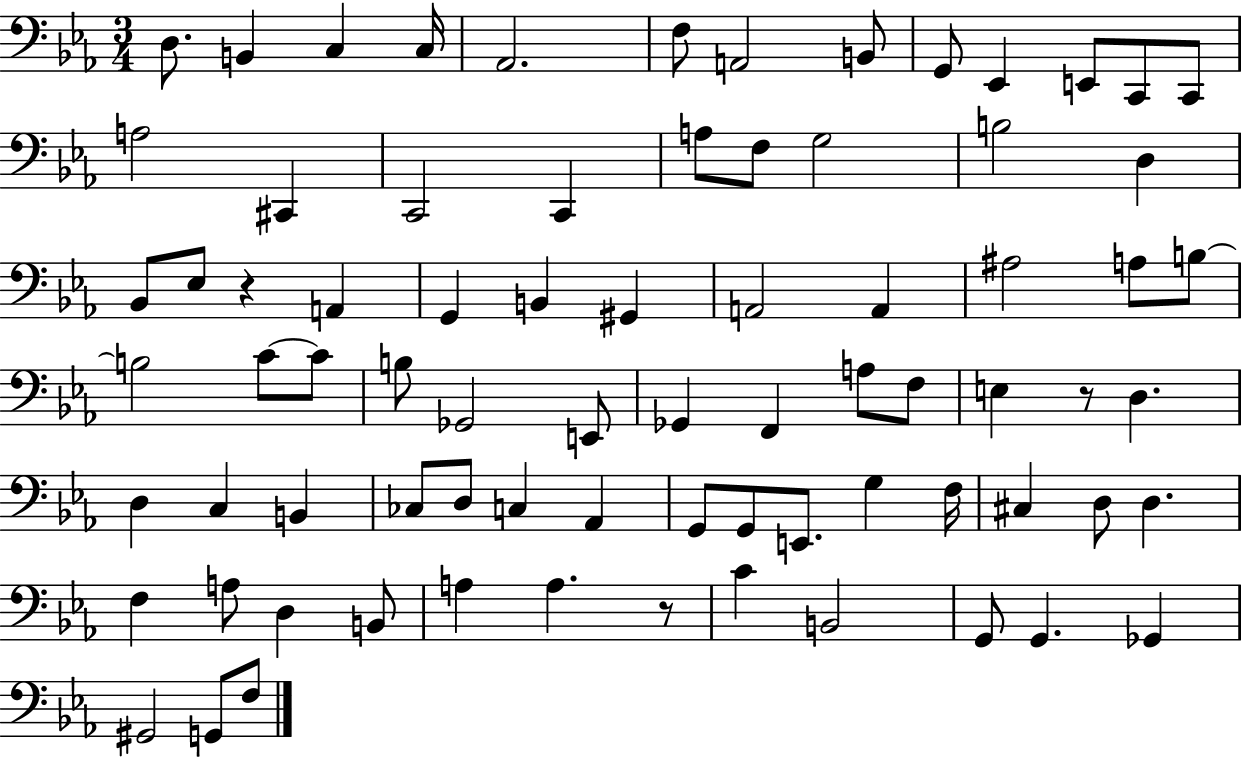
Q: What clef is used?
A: bass